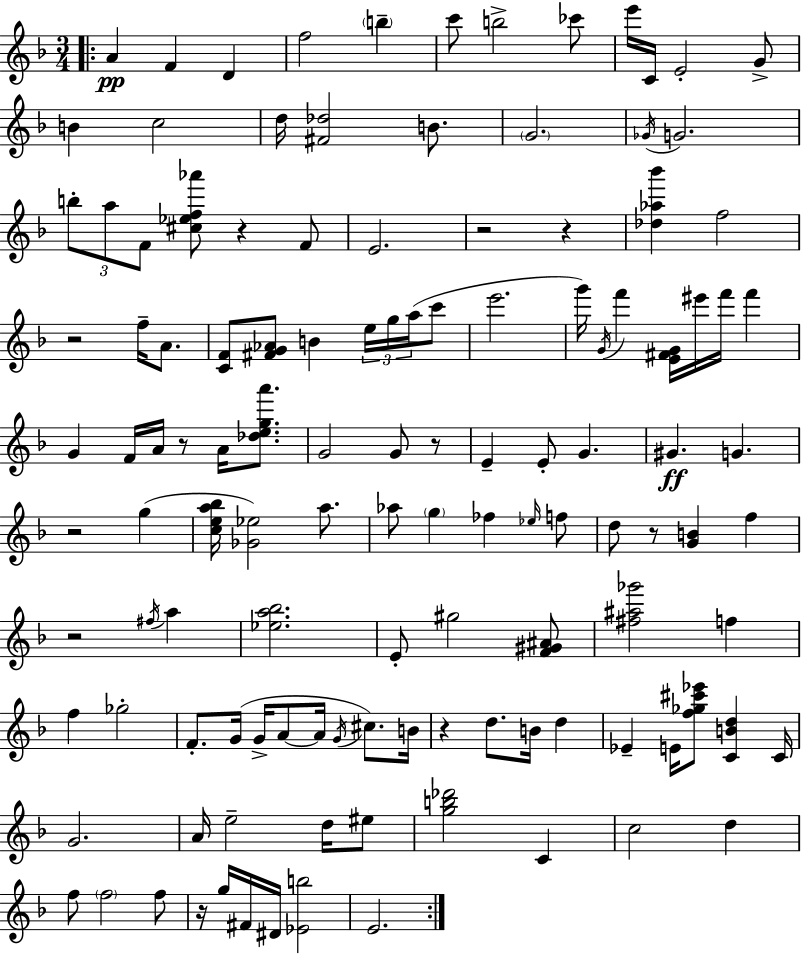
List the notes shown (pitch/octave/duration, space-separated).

A4/q F4/q D4/q F5/h B5/q C6/e B5/h Cb6/e E6/s C4/s E4/h G4/e B4/q C5/h D5/s [F#4,Db5]/h B4/e. G4/h. {Gb4/s} G4/h. 3(B5/e A5/e F4/e) [C#5,Eb5,F5,Ab6]/e R/q F4/e E4/h. R/h R/q [Db5,Ab5,Bb6]/q F5/h R/h F5/s A4/e. [C4,F4]/e [F#4,G4,Ab4]/e B4/q 3(E5/s G5/s A5/s) C6/e E6/h. G6/s {G4/s} F6/q [E4,F#4,G4]/s E#6/s F6/s F6/q G4/q F4/s A4/s R/e A4/s [Db5,E5,G5,A6]/e. G4/h G4/e R/e E4/q E4/e G4/q. G#4/q. G4/q. R/h G5/q [C5,E5,A5,Bb5]/s [Gb4,Eb5]/h A5/e. Ab5/e G5/q Fb5/q {Eb5/s} F5/e D5/e R/e [G4,B4]/q F5/q R/h {F#5/s} A5/q [Eb5,A5,Bb5]/h. E4/e G#5/h [F4,G#4,A#4]/e [F#5,A#5,Gb6]/h F5/q F5/q Gb5/h F4/e. G4/s G4/s A4/e A4/s {G4/s} C#5/e. B4/s R/q D5/e. B4/s D5/q Eb4/q E4/s [F5,Gb5,C#6,Eb6]/e [C4,B4,D5]/q C4/s G4/h. A4/s E5/h D5/s E#5/e [G5,B5,Db6]/h C4/q C5/h D5/q F5/e F5/h F5/e R/s G5/s F#4/s D#4/s [Eb4,B5]/h E4/h.